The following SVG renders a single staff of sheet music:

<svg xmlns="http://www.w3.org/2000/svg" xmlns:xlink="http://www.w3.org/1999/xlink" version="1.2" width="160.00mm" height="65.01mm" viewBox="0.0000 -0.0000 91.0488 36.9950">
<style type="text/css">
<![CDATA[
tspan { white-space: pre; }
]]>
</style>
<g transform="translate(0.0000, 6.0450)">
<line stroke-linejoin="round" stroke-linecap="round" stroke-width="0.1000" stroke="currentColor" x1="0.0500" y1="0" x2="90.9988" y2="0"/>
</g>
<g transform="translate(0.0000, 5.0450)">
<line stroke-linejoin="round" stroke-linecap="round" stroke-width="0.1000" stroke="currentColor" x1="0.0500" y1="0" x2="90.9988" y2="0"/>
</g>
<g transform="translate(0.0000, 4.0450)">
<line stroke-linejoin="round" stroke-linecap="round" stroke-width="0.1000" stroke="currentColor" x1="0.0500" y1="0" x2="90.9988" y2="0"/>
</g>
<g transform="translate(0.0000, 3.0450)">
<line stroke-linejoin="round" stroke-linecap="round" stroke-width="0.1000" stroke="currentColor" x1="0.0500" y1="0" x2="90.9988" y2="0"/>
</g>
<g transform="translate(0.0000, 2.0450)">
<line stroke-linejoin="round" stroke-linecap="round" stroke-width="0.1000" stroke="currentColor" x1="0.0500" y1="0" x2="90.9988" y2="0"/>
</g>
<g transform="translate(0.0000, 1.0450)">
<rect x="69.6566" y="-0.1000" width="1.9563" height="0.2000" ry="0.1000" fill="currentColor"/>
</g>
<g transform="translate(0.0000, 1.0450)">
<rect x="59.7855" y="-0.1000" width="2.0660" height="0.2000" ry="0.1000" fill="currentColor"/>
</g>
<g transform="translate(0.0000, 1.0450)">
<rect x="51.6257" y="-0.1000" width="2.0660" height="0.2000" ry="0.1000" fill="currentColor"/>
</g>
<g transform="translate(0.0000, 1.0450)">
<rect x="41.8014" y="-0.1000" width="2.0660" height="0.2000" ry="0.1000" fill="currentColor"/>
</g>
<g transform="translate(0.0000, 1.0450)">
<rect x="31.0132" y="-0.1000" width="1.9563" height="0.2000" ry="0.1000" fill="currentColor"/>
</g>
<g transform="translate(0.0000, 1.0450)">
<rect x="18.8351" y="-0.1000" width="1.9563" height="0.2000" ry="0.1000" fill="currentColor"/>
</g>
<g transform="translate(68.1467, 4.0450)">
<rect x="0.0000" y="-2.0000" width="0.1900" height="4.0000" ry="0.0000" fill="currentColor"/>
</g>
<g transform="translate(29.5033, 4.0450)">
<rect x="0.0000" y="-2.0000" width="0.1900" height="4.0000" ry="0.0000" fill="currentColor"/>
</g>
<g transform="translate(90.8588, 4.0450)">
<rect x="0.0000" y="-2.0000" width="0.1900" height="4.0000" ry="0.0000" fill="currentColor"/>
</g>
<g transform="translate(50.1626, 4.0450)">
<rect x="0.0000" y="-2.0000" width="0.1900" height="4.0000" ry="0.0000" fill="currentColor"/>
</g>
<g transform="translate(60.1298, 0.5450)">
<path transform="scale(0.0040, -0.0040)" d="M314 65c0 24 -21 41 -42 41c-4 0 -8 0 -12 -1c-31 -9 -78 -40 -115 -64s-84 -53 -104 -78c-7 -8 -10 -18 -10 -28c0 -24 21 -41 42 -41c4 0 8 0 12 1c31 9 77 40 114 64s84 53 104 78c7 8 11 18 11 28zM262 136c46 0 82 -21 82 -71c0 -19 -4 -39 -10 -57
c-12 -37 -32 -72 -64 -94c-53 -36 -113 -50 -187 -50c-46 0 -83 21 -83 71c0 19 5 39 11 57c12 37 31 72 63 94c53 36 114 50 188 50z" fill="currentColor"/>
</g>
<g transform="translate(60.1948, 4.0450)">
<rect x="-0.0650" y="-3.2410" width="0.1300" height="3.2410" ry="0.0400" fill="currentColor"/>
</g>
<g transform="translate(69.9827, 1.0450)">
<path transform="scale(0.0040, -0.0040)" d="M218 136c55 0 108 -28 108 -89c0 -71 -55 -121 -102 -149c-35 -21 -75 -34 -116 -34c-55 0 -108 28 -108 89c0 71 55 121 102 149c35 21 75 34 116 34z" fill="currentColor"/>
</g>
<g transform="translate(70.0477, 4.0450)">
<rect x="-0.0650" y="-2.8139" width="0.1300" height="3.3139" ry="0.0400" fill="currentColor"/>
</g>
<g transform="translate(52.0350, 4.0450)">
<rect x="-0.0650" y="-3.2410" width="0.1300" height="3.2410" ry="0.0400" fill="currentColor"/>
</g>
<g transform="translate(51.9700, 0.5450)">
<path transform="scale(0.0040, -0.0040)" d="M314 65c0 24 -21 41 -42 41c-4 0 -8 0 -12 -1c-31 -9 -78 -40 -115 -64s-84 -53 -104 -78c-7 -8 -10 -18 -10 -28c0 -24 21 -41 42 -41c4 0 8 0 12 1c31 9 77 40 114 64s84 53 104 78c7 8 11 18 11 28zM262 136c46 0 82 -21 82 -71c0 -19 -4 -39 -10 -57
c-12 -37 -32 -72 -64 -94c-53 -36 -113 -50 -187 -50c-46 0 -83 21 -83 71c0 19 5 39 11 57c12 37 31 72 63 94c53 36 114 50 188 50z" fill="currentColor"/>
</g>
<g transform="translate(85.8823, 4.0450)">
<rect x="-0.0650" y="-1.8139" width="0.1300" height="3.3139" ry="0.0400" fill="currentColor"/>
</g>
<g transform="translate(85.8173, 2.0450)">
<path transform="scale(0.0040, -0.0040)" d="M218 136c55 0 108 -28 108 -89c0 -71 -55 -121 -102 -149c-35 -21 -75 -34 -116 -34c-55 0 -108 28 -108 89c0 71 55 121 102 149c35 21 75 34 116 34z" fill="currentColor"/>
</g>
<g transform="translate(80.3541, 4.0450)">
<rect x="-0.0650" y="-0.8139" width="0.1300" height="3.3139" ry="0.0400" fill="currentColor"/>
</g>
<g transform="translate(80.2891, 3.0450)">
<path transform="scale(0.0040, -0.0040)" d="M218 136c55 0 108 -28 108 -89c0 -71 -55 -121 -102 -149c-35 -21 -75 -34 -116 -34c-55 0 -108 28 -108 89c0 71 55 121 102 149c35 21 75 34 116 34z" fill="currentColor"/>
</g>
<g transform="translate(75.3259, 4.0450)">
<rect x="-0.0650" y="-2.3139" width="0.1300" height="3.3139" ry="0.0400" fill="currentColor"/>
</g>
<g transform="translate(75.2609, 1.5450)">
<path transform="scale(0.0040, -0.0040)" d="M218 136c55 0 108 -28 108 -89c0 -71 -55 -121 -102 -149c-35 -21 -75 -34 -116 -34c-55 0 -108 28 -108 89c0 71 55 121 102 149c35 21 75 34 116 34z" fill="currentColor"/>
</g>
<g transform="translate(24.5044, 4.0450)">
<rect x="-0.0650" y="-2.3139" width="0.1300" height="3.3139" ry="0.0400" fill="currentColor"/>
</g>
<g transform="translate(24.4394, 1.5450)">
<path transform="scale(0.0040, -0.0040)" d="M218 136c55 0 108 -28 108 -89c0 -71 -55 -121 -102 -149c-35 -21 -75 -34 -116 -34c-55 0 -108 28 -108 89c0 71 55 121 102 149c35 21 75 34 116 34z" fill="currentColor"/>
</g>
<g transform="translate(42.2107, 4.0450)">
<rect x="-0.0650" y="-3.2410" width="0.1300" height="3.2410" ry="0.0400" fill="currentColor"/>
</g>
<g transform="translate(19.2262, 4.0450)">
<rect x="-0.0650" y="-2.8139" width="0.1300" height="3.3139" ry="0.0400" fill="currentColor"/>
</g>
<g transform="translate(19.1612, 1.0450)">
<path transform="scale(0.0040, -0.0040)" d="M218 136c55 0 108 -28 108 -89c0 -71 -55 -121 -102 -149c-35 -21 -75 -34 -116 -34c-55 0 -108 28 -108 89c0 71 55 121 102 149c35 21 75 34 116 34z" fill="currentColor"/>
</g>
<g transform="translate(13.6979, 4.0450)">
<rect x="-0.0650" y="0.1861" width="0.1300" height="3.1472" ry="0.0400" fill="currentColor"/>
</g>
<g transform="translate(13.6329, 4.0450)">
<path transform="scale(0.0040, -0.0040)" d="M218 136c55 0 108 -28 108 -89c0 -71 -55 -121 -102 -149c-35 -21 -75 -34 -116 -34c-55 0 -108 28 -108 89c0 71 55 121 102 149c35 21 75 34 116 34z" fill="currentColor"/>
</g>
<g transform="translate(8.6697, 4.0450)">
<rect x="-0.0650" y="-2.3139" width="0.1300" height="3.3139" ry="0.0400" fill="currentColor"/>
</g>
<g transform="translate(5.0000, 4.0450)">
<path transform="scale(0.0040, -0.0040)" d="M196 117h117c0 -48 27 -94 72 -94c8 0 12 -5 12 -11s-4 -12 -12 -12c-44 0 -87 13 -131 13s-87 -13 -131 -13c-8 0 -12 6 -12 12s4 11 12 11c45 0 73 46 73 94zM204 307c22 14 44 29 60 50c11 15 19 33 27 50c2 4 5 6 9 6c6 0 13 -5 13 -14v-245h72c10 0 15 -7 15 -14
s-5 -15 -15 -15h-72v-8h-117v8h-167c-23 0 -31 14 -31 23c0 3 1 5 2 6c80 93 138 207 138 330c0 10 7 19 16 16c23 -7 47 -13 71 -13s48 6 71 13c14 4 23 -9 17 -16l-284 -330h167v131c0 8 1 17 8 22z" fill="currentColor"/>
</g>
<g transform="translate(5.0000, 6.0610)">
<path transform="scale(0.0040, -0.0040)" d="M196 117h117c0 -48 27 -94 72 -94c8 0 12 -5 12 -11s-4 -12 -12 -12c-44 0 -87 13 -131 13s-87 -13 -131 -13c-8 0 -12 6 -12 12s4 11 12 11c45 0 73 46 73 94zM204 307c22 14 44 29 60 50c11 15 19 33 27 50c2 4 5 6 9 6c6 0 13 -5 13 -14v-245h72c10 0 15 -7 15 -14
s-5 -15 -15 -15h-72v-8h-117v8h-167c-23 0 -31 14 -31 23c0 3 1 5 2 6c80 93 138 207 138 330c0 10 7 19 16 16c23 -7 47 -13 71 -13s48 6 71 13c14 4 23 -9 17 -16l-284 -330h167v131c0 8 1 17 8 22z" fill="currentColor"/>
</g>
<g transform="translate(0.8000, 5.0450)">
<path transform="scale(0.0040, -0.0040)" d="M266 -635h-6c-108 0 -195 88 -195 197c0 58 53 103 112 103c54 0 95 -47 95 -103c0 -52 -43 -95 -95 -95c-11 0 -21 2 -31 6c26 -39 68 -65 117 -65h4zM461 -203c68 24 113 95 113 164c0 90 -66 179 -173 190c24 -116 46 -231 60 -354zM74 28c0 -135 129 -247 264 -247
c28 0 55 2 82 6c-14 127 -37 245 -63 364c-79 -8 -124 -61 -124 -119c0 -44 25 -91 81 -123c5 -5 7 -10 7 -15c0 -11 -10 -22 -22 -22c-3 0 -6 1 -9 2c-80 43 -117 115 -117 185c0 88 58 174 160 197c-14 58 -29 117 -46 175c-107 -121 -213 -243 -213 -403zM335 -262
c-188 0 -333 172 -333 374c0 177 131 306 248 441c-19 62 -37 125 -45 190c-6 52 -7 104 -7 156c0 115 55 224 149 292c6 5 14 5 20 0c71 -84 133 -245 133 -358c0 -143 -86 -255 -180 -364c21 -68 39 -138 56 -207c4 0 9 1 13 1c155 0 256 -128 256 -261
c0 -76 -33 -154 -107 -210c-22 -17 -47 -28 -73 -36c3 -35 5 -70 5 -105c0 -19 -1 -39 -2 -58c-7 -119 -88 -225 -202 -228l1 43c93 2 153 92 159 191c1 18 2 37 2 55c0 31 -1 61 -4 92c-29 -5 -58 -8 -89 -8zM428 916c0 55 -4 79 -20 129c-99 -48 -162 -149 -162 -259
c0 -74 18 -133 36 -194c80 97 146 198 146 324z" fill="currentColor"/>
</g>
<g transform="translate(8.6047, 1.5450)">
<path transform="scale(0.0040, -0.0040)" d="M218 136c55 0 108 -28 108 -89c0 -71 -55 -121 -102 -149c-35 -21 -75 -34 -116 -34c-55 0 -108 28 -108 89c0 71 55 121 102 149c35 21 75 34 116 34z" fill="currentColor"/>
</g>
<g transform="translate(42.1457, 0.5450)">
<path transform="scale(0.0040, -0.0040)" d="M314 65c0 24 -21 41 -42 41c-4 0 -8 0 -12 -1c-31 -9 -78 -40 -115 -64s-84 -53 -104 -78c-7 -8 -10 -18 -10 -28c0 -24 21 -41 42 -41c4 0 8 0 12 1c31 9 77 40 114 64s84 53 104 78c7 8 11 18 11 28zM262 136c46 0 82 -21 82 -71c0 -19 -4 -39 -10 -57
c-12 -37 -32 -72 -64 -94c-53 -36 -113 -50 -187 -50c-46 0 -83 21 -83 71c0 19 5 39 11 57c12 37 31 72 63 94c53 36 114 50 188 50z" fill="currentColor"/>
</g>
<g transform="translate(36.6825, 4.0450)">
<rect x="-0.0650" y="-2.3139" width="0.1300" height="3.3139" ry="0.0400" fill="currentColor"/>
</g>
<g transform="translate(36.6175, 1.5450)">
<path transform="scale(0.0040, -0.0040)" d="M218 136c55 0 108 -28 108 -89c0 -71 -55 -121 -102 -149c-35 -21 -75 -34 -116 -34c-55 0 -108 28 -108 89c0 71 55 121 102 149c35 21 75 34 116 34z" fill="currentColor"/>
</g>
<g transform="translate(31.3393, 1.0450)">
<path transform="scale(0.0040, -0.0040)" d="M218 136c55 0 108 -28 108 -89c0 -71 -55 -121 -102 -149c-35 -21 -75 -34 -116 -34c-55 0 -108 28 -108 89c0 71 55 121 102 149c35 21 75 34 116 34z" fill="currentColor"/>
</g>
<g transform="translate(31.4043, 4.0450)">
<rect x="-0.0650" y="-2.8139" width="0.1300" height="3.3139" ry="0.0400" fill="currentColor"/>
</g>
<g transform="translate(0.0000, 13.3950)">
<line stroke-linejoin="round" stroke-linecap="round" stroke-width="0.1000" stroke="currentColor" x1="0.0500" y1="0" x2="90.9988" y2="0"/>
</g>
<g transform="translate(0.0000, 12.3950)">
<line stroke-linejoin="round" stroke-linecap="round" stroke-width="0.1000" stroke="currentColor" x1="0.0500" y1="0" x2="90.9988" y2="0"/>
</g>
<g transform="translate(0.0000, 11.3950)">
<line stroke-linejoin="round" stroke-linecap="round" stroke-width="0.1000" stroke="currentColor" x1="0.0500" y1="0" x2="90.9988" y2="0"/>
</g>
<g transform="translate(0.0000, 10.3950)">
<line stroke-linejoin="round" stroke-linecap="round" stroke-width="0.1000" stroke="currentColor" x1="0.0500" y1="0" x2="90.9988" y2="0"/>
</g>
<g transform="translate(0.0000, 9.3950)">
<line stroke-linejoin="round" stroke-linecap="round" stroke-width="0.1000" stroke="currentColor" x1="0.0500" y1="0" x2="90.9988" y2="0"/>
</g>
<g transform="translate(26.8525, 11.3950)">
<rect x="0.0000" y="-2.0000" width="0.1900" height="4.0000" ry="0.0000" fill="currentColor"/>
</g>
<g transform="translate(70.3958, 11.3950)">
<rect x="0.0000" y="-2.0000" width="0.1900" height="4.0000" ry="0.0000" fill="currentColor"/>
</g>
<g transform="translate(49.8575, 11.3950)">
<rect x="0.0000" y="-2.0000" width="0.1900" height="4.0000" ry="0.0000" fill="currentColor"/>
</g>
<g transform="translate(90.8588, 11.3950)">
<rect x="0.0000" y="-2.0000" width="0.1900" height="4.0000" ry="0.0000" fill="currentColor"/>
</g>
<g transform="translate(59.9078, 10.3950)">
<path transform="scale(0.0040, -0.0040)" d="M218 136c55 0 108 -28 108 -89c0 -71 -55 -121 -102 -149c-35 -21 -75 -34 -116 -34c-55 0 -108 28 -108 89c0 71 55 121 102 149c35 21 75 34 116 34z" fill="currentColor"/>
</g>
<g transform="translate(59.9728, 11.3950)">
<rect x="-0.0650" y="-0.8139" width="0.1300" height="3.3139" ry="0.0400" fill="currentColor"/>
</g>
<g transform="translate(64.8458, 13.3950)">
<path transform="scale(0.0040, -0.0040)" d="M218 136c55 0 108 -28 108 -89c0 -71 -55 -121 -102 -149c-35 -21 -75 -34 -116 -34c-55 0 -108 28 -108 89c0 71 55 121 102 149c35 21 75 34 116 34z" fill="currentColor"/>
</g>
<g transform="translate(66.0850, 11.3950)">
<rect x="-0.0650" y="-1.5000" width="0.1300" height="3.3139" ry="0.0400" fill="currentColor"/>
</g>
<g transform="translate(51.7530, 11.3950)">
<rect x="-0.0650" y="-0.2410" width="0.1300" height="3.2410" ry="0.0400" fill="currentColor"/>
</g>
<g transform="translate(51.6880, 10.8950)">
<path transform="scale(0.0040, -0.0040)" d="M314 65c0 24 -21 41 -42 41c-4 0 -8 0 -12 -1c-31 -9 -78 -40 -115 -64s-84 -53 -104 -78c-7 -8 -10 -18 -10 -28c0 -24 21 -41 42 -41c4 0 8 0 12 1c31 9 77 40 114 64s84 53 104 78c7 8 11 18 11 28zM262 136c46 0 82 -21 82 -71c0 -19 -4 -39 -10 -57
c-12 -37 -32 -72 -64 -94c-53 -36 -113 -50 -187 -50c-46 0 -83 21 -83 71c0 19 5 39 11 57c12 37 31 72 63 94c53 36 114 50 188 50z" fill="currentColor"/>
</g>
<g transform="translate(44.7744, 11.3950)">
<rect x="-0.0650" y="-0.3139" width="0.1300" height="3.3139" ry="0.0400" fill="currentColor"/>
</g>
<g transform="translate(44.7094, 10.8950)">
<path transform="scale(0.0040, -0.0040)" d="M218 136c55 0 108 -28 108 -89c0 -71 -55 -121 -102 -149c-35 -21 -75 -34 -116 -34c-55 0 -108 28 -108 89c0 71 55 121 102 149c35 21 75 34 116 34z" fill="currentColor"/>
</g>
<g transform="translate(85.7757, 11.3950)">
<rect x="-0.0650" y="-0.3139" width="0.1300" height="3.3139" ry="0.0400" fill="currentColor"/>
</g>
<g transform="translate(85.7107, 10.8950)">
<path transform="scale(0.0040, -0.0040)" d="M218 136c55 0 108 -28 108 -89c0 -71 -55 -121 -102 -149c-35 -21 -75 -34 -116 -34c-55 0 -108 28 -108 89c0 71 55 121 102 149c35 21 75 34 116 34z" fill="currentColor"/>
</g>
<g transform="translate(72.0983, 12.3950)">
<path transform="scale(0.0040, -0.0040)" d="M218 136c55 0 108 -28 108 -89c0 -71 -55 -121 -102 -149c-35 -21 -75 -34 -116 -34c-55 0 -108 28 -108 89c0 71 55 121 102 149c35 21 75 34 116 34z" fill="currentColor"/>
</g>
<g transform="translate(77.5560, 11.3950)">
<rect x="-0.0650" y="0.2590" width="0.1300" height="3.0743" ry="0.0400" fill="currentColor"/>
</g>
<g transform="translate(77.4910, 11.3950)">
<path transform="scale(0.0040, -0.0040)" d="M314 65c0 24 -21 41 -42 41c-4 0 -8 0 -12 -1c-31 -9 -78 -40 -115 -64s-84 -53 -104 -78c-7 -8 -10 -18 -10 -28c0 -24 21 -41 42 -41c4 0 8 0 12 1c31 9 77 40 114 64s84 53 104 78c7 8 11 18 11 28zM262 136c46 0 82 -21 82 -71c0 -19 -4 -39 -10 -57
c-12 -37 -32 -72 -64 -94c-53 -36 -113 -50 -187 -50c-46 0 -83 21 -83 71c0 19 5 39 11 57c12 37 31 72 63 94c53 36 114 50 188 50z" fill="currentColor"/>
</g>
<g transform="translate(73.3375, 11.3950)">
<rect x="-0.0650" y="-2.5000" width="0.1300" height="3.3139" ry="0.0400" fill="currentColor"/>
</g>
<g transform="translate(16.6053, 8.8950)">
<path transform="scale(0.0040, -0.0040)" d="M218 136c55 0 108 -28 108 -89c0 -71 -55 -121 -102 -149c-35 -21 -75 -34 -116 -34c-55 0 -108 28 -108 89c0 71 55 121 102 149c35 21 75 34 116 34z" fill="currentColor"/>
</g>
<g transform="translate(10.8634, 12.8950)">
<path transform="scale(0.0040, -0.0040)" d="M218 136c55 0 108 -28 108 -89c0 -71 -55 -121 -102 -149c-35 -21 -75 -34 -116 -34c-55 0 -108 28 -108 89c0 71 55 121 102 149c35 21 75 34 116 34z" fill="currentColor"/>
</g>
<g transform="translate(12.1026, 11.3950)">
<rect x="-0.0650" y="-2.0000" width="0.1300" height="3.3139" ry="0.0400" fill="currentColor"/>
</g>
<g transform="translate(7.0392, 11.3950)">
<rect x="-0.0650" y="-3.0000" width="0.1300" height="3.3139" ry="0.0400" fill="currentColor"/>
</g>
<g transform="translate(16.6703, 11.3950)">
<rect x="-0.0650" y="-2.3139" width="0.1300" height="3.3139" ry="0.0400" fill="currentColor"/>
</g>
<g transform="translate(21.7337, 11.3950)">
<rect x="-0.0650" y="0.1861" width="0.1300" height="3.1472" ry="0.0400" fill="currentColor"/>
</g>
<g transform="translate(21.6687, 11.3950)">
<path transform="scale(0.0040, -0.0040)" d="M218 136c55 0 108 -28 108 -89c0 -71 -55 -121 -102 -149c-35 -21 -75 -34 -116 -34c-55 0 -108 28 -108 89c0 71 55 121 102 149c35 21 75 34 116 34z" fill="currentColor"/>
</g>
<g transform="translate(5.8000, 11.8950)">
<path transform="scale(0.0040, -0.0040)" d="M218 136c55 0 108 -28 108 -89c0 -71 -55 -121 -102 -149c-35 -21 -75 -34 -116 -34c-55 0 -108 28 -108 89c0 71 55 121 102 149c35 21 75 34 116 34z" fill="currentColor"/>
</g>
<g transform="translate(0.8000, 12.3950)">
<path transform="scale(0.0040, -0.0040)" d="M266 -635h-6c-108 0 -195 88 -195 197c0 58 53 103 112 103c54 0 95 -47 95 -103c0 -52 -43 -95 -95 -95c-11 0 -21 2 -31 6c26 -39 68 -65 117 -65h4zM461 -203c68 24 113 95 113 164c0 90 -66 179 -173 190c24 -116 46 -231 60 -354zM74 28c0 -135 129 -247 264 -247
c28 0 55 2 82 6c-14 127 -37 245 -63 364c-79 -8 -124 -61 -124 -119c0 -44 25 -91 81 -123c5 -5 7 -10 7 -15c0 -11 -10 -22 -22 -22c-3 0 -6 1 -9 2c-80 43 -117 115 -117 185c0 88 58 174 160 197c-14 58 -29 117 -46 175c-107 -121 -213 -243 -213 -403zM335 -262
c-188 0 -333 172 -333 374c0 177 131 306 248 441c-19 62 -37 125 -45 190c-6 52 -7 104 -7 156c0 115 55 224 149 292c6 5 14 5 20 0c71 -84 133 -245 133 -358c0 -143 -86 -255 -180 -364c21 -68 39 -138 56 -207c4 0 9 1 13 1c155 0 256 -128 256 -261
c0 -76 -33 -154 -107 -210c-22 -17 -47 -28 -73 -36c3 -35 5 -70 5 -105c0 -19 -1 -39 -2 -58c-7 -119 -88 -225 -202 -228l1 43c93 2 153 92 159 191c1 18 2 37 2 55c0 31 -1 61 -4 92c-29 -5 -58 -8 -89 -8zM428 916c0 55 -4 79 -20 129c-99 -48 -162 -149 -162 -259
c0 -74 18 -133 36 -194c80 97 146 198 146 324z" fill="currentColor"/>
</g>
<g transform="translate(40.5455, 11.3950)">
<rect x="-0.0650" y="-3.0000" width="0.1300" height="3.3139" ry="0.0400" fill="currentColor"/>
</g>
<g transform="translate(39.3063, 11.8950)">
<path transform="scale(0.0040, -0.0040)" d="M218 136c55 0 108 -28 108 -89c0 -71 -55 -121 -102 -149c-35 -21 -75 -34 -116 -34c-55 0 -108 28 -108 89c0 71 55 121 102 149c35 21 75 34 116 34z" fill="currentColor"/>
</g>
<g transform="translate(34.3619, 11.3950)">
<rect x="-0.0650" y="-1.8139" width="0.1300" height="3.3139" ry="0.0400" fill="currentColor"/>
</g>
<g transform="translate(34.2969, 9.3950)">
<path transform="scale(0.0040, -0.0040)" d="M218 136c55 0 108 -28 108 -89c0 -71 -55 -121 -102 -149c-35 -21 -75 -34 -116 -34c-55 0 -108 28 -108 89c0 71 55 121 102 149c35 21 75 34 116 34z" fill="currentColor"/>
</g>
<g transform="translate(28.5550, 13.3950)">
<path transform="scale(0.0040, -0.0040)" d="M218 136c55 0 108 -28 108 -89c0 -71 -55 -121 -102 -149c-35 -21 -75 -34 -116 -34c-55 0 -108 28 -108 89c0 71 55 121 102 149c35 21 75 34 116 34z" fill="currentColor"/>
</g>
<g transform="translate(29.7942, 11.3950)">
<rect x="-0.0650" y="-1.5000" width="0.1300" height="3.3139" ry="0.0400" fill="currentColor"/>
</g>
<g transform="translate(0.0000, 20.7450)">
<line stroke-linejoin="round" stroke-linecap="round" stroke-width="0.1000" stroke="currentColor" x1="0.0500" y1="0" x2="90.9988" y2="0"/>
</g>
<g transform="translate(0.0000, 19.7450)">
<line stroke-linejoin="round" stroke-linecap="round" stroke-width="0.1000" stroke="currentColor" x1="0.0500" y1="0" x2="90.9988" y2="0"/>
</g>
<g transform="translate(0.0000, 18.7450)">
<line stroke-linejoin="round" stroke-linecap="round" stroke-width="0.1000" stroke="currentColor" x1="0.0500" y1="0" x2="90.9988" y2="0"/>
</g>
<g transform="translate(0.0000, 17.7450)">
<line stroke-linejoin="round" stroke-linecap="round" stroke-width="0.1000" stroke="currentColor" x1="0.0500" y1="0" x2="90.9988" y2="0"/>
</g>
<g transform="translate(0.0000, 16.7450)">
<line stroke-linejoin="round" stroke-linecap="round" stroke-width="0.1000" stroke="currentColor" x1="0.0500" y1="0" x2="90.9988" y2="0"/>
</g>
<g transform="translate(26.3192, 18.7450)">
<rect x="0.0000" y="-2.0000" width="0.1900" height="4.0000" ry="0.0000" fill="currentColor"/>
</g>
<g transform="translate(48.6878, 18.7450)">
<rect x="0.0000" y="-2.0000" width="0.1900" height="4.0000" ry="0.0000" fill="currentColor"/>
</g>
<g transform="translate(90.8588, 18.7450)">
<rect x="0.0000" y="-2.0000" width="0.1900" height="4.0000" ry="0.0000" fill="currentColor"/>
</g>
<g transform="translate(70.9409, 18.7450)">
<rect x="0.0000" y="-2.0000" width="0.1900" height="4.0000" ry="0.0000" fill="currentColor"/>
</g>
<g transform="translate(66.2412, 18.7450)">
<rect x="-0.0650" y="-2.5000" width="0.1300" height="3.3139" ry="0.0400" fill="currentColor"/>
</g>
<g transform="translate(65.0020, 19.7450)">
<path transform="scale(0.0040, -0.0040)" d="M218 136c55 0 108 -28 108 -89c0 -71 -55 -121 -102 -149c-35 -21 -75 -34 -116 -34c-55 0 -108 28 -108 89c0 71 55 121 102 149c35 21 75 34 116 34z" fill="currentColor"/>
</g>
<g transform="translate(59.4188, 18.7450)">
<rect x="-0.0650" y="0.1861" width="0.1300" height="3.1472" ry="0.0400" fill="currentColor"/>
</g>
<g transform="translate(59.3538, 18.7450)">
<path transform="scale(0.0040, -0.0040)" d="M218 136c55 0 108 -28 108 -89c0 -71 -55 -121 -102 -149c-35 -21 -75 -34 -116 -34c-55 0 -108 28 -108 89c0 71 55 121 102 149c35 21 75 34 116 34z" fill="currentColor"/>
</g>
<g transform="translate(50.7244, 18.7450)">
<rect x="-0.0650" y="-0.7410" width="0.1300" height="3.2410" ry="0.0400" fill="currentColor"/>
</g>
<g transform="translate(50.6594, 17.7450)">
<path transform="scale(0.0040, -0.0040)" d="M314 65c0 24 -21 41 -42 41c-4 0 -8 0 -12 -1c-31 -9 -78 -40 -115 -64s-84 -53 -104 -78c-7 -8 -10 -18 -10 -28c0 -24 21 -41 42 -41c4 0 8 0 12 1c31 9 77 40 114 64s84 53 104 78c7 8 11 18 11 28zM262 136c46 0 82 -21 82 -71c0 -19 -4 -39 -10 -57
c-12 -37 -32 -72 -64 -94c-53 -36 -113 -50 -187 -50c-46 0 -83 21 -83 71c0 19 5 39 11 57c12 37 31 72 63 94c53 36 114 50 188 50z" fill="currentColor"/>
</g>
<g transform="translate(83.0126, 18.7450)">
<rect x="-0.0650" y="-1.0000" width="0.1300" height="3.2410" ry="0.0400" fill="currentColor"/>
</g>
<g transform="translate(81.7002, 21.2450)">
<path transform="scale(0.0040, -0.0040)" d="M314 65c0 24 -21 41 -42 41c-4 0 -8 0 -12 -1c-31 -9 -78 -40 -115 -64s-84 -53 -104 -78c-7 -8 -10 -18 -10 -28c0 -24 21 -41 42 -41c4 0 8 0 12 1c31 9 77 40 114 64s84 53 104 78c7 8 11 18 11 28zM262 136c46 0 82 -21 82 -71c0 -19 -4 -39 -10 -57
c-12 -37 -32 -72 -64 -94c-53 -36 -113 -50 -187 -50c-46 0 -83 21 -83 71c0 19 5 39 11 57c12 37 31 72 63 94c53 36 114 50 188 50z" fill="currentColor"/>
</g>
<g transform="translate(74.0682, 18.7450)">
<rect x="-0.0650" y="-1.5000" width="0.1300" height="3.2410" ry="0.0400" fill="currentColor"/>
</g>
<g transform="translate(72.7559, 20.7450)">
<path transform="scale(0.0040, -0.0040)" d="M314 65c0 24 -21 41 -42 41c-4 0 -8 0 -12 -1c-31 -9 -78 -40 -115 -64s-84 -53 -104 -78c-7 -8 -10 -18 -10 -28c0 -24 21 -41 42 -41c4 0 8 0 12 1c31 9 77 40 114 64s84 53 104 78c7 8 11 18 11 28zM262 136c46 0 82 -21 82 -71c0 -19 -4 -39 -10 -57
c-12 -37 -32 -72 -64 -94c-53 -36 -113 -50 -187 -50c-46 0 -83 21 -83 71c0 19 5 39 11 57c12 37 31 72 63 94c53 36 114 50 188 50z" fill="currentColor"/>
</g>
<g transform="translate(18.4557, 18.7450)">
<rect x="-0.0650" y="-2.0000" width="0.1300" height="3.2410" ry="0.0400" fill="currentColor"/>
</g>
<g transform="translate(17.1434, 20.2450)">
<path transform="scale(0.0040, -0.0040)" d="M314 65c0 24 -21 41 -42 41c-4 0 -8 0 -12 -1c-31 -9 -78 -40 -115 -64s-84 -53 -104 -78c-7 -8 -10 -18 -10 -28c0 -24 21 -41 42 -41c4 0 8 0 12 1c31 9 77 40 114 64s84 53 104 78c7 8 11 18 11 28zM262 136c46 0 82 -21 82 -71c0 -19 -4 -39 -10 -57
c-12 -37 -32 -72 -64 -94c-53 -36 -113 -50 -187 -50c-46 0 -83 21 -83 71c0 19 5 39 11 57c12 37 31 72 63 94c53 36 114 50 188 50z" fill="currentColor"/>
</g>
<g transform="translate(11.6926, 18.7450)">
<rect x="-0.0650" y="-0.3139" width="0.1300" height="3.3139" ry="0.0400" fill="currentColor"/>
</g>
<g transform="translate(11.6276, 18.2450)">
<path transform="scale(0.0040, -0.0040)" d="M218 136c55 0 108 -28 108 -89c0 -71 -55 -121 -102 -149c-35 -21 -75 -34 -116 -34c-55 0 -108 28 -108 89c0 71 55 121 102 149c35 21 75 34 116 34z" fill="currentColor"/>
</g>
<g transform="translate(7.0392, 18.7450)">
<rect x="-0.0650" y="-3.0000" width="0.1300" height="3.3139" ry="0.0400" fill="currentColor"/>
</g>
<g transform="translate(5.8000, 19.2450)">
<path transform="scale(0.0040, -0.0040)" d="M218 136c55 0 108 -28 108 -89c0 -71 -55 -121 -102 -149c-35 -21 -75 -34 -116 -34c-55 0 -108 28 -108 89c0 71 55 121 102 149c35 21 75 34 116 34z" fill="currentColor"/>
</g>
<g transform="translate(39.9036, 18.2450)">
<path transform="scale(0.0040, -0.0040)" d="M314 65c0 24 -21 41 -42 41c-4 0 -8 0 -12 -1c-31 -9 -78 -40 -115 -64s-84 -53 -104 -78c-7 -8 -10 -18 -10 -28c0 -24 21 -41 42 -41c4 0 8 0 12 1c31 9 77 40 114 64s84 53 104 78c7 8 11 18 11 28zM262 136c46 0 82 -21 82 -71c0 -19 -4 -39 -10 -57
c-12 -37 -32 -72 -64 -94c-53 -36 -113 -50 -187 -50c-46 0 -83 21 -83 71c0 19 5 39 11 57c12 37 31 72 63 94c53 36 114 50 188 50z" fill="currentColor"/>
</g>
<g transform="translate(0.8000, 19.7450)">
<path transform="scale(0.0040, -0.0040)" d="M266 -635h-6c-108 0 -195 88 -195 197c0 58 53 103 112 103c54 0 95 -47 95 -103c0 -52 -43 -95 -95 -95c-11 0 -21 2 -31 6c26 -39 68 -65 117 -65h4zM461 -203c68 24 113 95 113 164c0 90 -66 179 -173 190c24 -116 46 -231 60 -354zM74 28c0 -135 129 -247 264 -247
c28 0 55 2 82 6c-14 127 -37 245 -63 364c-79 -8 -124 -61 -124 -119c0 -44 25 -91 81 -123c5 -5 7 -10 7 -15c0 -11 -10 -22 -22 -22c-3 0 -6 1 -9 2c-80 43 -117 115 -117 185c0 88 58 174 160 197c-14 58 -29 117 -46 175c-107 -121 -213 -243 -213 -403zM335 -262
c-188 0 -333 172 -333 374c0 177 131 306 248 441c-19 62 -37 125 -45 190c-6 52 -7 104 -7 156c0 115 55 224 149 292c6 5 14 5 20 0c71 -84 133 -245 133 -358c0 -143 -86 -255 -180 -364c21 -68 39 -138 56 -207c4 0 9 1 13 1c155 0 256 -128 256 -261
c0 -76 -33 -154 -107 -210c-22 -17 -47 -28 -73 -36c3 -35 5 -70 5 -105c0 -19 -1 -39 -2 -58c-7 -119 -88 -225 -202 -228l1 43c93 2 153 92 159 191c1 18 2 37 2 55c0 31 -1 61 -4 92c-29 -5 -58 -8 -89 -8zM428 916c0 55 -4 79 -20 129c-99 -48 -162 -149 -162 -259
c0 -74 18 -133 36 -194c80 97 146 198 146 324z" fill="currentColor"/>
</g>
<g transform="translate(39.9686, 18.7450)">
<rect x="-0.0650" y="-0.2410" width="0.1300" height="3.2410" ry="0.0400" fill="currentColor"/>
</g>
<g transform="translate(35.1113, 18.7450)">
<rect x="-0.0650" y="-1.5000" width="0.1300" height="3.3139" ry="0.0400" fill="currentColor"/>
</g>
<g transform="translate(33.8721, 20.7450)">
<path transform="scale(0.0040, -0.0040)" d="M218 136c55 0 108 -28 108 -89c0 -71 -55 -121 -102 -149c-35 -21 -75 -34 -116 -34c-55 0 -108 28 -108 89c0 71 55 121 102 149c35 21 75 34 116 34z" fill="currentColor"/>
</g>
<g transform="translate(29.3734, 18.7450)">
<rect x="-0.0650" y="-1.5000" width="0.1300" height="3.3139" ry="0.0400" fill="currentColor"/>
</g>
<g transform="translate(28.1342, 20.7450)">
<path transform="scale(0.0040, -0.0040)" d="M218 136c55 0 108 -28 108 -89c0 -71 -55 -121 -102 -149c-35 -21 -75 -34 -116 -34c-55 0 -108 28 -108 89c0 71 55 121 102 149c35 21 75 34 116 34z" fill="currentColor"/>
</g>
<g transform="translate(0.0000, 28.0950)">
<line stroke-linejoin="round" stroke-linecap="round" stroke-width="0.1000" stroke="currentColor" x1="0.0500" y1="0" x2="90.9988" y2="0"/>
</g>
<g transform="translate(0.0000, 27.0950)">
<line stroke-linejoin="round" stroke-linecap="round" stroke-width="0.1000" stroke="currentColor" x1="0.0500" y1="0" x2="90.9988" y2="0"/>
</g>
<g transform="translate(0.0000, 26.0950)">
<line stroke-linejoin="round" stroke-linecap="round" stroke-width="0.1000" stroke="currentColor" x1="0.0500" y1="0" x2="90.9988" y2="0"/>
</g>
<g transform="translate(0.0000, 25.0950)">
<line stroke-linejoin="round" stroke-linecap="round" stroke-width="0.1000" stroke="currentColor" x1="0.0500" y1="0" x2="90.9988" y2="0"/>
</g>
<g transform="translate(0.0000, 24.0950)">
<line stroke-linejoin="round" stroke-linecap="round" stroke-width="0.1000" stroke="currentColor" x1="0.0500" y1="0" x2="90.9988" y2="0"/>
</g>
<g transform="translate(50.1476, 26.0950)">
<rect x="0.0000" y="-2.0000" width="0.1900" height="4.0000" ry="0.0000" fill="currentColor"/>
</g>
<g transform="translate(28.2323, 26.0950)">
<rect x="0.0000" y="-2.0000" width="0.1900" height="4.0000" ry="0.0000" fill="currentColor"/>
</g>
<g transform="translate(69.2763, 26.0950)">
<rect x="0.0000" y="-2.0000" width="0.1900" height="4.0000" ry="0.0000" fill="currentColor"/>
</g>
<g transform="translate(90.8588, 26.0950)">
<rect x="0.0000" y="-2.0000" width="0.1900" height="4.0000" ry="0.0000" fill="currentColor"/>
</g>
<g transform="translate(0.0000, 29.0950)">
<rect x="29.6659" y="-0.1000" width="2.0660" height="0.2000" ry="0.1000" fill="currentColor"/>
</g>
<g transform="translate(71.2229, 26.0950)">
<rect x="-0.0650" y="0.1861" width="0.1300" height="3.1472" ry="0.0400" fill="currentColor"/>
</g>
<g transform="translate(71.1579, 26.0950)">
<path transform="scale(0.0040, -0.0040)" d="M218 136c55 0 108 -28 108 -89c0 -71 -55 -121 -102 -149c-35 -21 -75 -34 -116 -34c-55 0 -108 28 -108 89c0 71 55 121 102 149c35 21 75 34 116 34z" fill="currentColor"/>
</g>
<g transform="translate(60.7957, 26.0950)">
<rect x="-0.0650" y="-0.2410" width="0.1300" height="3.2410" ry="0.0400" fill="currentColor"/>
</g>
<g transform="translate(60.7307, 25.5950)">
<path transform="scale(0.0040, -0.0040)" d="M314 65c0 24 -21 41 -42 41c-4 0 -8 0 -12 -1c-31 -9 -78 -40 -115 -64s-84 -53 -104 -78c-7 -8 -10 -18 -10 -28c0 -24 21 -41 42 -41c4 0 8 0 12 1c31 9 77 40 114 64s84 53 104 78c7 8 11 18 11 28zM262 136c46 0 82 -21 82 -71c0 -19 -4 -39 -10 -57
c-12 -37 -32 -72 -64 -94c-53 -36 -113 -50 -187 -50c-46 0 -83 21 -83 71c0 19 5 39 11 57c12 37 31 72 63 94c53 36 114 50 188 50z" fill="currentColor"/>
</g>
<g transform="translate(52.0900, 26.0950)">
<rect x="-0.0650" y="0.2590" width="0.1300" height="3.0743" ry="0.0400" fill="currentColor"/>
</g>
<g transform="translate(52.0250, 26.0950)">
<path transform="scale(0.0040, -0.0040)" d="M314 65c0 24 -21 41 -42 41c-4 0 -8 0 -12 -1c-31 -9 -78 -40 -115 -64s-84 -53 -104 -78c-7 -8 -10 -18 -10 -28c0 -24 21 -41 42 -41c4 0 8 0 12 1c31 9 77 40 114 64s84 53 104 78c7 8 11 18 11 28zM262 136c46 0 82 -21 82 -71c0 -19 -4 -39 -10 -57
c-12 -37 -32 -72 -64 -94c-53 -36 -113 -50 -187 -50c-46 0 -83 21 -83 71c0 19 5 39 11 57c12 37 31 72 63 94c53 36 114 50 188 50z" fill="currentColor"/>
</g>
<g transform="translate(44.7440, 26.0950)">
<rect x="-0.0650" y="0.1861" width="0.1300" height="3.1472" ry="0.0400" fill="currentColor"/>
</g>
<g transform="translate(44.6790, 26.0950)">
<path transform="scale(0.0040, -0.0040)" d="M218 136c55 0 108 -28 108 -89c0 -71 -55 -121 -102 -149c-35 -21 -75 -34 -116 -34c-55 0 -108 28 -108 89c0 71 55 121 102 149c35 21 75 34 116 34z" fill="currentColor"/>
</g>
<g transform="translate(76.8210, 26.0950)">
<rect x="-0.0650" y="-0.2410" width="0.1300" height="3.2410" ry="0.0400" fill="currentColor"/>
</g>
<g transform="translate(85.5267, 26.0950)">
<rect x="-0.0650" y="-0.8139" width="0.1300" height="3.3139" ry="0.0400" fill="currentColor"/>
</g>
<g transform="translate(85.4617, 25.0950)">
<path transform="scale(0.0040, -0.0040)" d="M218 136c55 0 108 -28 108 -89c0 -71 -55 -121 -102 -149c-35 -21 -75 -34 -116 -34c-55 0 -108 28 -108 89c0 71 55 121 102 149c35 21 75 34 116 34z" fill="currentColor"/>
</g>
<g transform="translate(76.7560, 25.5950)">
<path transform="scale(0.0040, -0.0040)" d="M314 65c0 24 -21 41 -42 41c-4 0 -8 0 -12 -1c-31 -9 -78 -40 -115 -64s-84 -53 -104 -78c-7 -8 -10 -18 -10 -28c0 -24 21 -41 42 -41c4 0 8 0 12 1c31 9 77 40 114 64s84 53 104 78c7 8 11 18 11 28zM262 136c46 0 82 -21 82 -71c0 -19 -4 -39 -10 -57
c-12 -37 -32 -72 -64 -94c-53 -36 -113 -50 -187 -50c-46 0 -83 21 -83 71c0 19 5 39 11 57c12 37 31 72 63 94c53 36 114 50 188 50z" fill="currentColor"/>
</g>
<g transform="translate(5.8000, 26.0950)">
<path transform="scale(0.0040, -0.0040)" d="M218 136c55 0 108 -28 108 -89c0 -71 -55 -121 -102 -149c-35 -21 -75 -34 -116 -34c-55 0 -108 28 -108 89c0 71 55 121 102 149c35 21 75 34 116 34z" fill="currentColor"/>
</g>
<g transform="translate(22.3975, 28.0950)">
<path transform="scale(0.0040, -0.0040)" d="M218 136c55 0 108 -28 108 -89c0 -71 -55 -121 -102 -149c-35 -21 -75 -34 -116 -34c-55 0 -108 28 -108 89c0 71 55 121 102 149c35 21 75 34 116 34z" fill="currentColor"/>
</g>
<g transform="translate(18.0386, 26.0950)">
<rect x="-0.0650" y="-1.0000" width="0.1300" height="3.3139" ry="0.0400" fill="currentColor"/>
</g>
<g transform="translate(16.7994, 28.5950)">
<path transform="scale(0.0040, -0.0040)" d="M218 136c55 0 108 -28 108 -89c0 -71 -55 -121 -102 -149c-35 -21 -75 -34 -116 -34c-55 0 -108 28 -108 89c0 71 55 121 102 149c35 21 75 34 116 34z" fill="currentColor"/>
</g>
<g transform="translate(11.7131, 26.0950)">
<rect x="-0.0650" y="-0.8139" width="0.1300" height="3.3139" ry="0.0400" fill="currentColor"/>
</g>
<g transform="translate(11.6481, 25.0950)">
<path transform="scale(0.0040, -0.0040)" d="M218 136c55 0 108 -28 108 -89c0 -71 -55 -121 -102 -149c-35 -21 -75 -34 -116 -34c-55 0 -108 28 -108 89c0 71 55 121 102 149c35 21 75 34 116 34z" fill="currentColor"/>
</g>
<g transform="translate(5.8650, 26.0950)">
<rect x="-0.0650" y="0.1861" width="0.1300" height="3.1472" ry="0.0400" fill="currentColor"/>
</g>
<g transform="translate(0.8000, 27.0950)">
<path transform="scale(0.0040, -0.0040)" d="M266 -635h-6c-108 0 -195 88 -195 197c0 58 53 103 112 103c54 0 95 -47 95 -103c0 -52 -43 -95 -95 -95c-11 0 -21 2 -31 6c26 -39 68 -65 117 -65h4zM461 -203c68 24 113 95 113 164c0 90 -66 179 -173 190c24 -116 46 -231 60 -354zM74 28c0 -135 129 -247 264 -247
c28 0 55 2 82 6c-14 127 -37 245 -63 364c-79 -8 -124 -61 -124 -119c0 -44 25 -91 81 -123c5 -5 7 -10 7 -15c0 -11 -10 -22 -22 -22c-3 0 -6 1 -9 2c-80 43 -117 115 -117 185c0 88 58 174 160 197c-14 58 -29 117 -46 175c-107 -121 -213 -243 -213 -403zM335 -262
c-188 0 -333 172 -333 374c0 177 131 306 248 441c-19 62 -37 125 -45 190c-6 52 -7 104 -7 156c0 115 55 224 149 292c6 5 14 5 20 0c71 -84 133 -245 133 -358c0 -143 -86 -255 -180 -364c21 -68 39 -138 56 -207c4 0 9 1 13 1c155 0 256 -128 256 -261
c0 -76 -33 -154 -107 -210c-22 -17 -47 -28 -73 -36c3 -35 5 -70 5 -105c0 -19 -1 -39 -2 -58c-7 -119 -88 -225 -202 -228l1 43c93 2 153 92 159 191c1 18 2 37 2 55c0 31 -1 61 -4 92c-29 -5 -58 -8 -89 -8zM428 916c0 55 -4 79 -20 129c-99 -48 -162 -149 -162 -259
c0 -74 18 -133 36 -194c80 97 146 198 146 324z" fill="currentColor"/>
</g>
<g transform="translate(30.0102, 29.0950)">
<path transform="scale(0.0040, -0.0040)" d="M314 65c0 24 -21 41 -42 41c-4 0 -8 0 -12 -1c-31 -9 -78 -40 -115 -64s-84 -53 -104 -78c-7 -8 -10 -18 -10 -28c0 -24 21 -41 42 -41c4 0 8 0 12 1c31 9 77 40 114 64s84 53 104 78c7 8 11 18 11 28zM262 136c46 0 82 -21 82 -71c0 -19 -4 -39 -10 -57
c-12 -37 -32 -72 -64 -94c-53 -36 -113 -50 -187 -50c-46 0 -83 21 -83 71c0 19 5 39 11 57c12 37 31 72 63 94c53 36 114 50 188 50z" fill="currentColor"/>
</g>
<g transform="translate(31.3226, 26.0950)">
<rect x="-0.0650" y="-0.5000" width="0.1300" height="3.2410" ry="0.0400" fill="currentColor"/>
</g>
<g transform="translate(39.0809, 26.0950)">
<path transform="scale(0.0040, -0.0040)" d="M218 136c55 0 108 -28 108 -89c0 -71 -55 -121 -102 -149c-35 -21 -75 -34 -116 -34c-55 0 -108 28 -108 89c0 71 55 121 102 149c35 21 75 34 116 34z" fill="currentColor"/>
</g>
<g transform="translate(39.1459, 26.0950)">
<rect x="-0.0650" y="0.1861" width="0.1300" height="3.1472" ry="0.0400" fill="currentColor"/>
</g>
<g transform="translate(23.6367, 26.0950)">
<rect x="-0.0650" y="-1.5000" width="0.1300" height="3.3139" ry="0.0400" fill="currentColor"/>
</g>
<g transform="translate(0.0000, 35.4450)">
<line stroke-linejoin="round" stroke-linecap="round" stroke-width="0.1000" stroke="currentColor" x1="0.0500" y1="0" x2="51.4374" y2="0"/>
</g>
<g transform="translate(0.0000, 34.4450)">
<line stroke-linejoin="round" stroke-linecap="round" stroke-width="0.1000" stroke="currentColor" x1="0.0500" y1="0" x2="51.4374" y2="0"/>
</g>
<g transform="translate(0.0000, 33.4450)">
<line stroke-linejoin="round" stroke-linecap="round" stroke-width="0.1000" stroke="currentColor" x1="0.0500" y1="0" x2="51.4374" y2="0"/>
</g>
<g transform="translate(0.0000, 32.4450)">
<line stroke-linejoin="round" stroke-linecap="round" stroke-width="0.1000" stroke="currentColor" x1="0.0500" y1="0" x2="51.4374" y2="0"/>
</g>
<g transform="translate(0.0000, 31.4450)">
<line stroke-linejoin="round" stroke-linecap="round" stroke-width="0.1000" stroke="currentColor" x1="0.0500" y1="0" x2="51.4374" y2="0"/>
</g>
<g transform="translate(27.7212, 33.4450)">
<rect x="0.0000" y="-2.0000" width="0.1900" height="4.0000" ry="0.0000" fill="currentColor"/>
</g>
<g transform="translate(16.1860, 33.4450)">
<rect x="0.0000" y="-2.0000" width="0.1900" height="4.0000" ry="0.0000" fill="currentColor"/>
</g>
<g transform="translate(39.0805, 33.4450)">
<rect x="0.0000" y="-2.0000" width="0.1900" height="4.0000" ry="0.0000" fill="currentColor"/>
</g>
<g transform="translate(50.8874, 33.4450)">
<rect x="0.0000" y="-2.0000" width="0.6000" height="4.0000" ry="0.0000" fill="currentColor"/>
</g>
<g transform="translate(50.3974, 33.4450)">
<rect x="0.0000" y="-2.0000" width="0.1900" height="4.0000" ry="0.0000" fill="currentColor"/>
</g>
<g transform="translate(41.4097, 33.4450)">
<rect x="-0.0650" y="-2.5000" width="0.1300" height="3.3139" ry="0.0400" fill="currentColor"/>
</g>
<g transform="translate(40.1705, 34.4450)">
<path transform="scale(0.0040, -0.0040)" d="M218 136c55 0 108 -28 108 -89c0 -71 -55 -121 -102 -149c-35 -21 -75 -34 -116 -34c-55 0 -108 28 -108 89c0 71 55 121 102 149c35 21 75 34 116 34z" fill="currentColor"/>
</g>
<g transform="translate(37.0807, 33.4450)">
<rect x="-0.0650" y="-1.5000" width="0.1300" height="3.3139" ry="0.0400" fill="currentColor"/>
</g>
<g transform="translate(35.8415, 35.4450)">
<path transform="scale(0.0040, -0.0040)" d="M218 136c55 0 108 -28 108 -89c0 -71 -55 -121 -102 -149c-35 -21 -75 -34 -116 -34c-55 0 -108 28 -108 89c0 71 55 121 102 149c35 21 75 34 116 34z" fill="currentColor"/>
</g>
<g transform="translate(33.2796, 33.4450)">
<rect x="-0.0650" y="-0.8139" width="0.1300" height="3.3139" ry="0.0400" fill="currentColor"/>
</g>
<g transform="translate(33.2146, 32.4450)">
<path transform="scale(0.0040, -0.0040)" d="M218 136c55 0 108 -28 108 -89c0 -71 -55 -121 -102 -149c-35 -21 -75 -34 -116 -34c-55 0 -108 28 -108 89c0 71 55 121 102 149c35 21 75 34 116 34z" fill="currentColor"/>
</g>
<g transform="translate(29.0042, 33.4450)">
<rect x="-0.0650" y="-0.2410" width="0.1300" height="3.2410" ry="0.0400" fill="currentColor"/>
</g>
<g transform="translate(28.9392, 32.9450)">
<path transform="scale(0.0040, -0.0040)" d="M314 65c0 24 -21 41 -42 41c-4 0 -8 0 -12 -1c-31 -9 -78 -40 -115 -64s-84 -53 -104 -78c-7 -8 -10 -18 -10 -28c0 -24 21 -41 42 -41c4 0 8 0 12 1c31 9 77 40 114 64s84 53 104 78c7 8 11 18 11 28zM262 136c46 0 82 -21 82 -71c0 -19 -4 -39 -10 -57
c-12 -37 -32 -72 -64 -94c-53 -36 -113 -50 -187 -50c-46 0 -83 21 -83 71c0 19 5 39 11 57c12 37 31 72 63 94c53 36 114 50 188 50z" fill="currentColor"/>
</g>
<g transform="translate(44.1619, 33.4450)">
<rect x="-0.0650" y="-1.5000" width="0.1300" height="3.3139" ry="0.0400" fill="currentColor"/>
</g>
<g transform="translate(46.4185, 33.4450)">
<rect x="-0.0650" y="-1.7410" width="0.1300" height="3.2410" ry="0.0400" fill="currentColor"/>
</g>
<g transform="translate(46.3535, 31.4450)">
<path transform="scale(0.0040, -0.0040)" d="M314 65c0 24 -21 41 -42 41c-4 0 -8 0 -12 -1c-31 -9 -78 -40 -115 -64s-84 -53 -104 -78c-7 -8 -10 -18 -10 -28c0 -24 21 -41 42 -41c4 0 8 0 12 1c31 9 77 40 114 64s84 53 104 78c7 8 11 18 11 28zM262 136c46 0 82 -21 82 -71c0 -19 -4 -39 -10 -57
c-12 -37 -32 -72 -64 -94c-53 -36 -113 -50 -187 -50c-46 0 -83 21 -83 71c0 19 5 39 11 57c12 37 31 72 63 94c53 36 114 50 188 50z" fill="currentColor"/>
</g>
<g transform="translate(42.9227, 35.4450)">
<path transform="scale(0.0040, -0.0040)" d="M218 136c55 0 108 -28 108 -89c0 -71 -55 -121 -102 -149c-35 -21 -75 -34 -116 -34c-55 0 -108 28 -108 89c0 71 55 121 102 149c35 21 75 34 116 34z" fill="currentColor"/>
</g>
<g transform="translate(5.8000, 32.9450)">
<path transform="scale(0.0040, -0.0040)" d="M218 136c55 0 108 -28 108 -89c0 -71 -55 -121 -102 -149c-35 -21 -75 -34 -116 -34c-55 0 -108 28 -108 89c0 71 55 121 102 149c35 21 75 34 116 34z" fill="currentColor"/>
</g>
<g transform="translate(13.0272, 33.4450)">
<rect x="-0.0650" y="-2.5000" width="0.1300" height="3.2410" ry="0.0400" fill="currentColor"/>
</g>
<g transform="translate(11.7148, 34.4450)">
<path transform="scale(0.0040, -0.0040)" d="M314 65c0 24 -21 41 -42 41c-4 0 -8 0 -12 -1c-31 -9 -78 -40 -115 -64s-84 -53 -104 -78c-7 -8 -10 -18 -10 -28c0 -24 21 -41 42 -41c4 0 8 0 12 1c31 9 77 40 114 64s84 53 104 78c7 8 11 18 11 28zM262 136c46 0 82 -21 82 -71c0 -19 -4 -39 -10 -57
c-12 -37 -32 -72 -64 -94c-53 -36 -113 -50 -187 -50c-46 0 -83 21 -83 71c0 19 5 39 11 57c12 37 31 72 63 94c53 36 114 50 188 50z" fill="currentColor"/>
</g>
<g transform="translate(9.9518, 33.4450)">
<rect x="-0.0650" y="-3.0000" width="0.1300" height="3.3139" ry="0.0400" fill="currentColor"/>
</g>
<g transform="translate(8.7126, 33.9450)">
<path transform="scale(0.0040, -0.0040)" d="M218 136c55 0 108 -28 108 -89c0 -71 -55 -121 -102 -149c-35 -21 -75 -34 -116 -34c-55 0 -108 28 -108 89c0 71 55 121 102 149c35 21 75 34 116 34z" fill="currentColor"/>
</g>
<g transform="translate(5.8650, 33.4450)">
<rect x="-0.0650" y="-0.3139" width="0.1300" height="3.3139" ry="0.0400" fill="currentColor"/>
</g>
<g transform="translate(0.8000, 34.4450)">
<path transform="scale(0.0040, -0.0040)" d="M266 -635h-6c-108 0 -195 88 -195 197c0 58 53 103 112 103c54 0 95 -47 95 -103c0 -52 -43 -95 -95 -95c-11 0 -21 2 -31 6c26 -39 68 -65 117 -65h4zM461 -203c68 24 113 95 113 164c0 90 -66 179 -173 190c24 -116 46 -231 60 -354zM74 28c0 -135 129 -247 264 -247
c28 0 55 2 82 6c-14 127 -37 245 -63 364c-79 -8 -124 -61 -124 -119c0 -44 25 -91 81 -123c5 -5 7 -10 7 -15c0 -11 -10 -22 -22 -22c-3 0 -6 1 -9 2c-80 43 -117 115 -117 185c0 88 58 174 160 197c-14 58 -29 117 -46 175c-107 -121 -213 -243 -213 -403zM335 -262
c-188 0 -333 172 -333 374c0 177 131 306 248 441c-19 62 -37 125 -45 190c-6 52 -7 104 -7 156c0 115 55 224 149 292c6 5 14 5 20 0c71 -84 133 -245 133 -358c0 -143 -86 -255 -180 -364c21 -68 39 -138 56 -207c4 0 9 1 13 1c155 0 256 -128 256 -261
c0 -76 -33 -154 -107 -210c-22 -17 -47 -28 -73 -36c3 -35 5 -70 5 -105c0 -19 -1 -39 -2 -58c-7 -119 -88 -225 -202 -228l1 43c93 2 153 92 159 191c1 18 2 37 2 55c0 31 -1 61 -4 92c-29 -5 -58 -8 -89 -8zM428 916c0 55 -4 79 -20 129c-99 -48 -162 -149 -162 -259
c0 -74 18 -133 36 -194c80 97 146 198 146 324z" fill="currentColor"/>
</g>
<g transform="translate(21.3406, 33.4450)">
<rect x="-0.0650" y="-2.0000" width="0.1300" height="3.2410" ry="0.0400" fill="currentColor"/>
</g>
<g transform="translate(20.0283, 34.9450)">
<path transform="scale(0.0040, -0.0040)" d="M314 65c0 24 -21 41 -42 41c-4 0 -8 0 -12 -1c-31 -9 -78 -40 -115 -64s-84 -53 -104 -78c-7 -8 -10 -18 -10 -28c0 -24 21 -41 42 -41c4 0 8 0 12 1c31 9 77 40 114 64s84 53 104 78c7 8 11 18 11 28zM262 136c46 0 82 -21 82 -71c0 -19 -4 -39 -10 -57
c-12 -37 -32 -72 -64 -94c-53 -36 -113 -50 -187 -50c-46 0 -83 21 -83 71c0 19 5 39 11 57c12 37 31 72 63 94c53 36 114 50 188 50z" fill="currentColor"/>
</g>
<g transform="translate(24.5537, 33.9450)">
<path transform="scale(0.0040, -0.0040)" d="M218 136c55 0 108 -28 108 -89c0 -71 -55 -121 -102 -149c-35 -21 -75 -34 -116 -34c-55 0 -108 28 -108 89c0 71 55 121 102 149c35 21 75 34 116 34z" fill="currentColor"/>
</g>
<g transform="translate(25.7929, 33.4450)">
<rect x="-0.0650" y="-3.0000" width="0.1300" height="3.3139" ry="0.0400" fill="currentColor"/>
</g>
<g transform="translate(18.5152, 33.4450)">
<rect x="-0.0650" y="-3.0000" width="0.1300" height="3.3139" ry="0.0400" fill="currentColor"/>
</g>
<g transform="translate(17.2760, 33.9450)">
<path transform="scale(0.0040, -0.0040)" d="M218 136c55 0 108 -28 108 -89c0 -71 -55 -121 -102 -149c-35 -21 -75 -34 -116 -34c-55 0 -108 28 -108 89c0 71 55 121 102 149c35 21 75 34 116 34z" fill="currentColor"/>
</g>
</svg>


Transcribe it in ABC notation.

X:1
T:
M:4/4
L:1/8
K:C
g2 B2 a2 g2 | a2 g2 b4 | b4 b4 | a2 g2 d2 f2 |
A2 F2 g2 B2 | E2 f2 A2 c2 | c4 d2 E2 | G2 B4 c2 |
A2 c2 F4 | E2 E2 c4 | d4 B2 G2 | E4 D4 |
B2 d2 D2 E2 | C4 B2 B2 | B4 c4 | B2 c4 d2 |
c2 A2 G4 | A2 F4 A2 | c4 d2 E2 | G2 E2 f4 |]